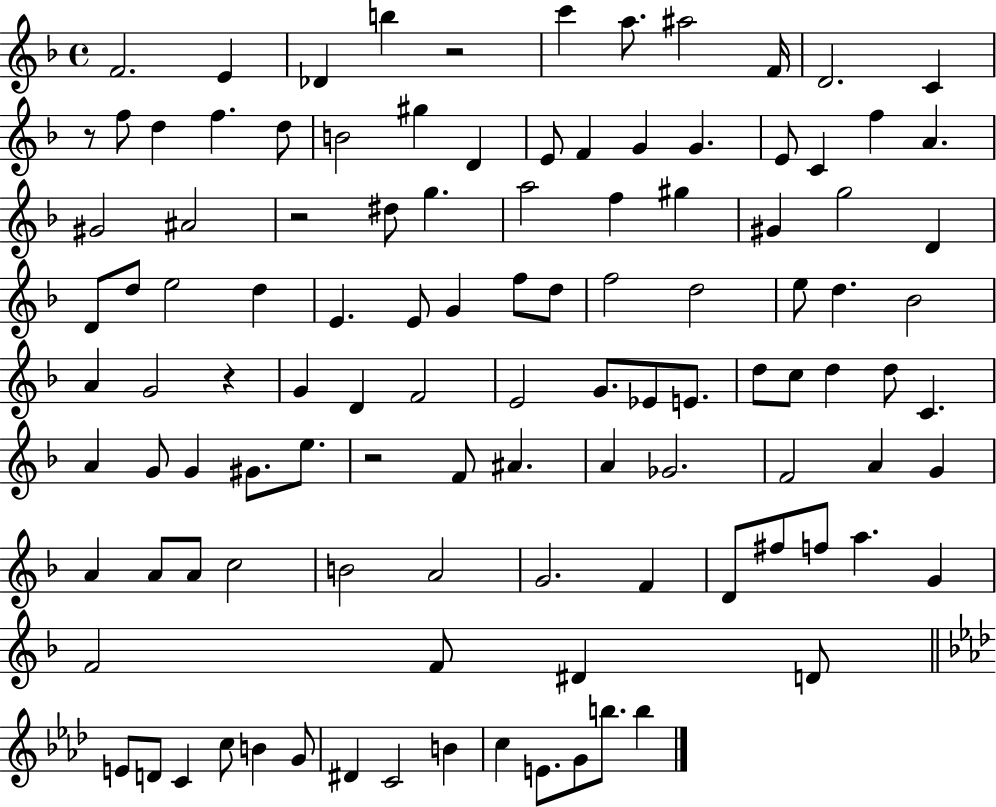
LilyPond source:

{
  \clef treble
  \time 4/4
  \defaultTimeSignature
  \key f \major
  f'2. e'4 | des'4 b''4 r2 | c'''4 a''8. ais''2 f'16 | d'2. c'4 | \break r8 f''8 d''4 f''4. d''8 | b'2 gis''4 d'4 | e'8 f'4 g'4 g'4. | e'8 c'4 f''4 a'4. | \break gis'2 ais'2 | r2 dis''8 g''4. | a''2 f''4 gis''4 | gis'4 g''2 d'4 | \break d'8 d''8 e''2 d''4 | e'4. e'8 g'4 f''8 d''8 | f''2 d''2 | e''8 d''4. bes'2 | \break a'4 g'2 r4 | g'4 d'4 f'2 | e'2 g'8. ees'8 e'8. | d''8 c''8 d''4 d''8 c'4. | \break a'4 g'8 g'4 gis'8. e''8. | r2 f'8 ais'4. | a'4 ges'2. | f'2 a'4 g'4 | \break a'4 a'8 a'8 c''2 | b'2 a'2 | g'2. f'4 | d'8 fis''8 f''8 a''4. g'4 | \break f'2 f'8 dis'4 d'8 | \bar "||" \break \key aes \major e'8 d'8 c'4 c''8 b'4 g'8 | dis'4 c'2 b'4 | c''4 e'8. g'8 b''8. b''4 | \bar "|."
}